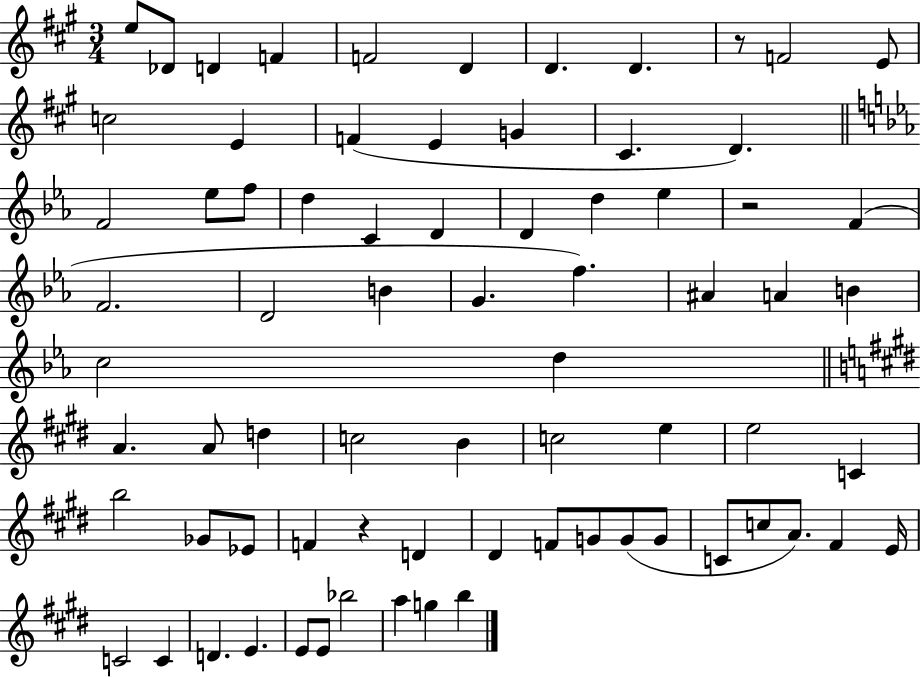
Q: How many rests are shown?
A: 3